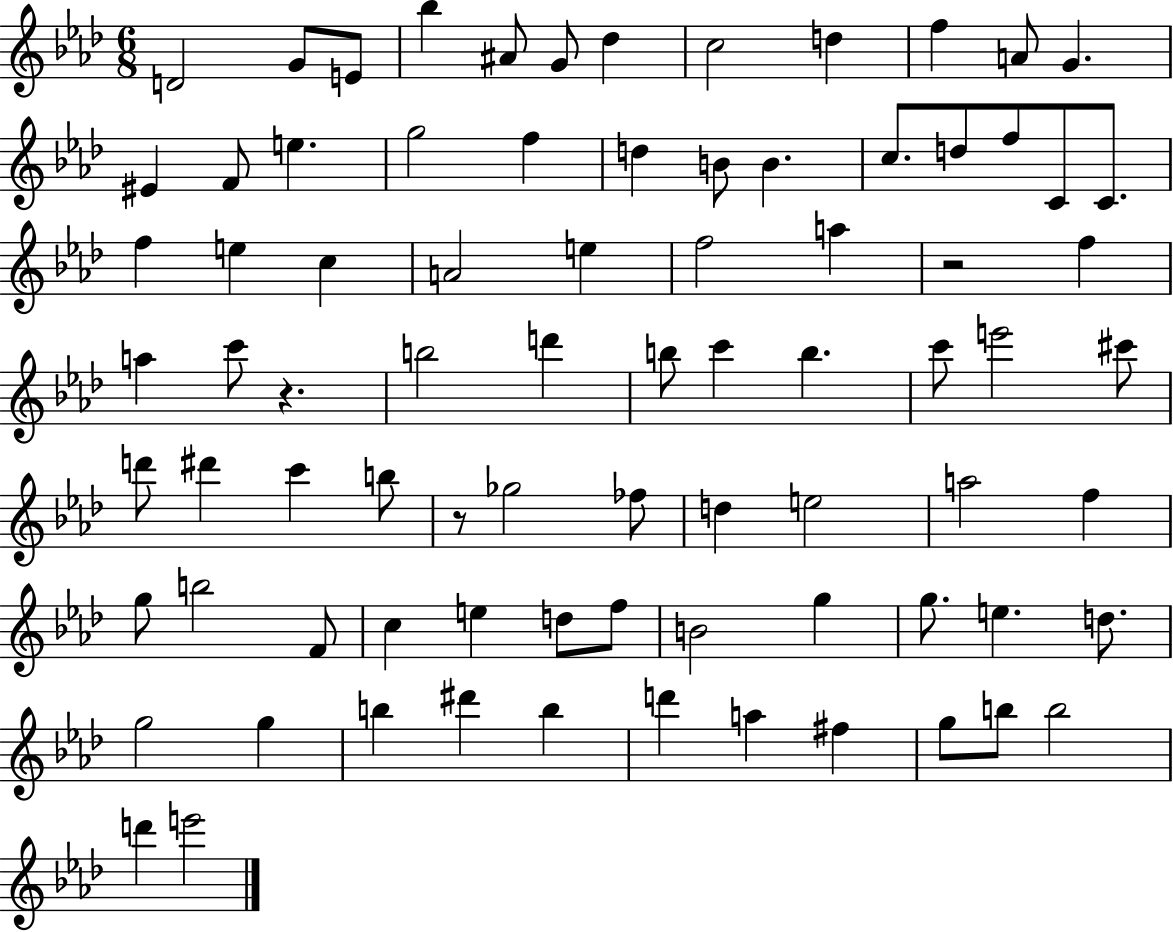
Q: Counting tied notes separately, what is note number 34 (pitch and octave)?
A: A5